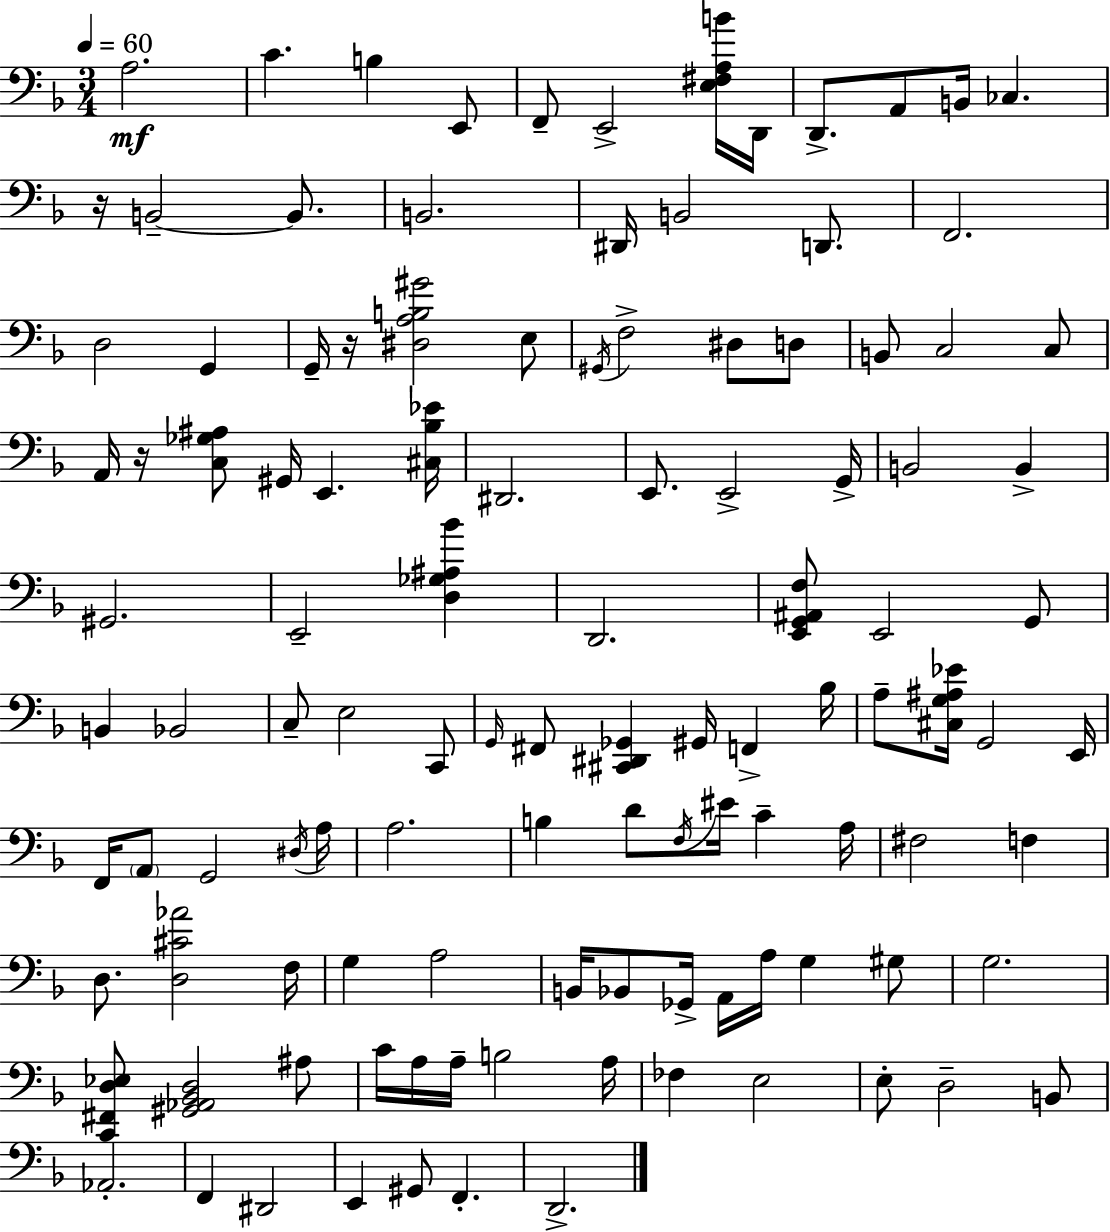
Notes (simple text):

A3/h. C4/q. B3/q E2/e F2/e E2/h [E3,F#3,A3,B4]/s D2/s D2/e. A2/e B2/s Cb3/q. R/s B2/h B2/e. B2/h. D#2/s B2/h D2/e. F2/h. D3/h G2/q G2/s R/s [D#3,A3,B3,G#4]/h E3/e {G#2/s} F3/h D#3/e D3/e B2/e C3/h C3/e A2/s R/s [C3,Gb3,A#3]/e G#2/s E2/q. [C#3,Bb3,Eb4]/s D#2/h. E2/e. E2/h G2/s B2/h B2/q G#2/h. E2/h [D3,Gb3,A#3,Bb4]/q D2/h. [E2,G2,A#2,F3]/e E2/h G2/e B2/q Bb2/h C3/e E3/h C2/e {G2/s} F#2/e [C#2,D#2,Gb2]/q G#2/s F2/q Bb3/s A3/e [C#3,G3,A#3,Eb4]/s G2/h E2/s F2/s A2/e G2/h {D#3/s} A3/s A3/h. B3/q D4/e {F3/s} E#4/s C4/q A3/s F#3/h F3/q D3/e. [D3,C#4,Ab4]/h F3/s G3/q A3/h B2/s Bb2/e Gb2/s A2/s A3/s G3/q G#3/e G3/h. [C2,F#2,D3,Eb3]/e [G#2,Ab2,Bb2,D3]/h A#3/e C4/s A3/s A3/s B3/h A3/s Fb3/q E3/h E3/e D3/h B2/e Ab2/h. F2/q D#2/h E2/q G#2/e F2/q. D2/h.